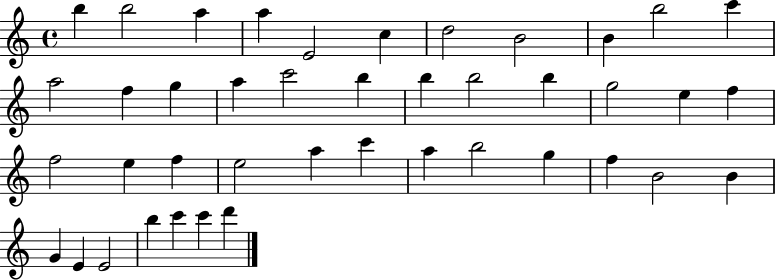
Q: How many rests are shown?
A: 0